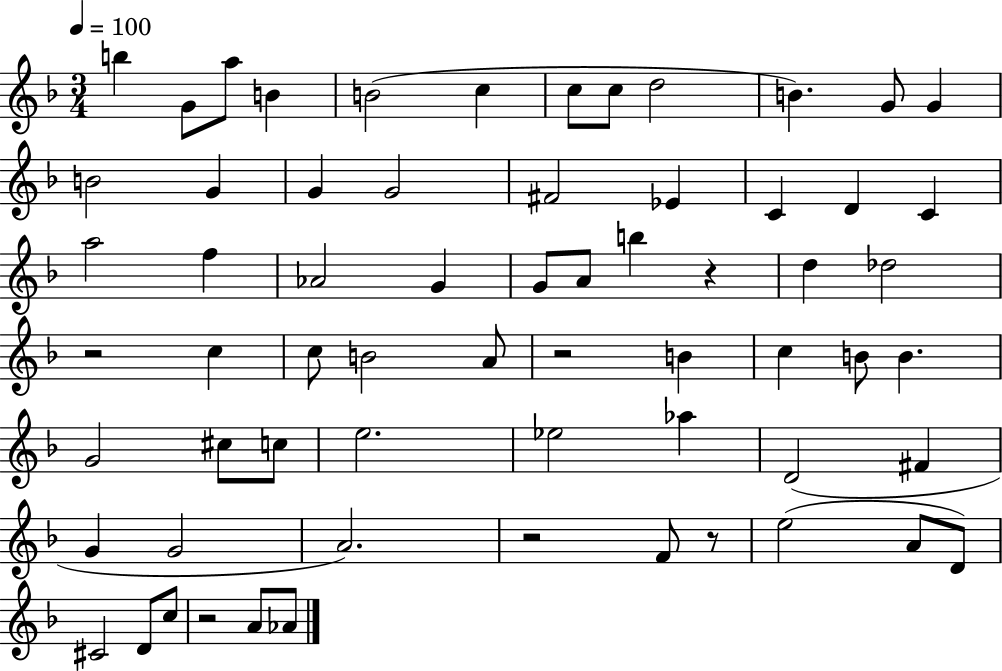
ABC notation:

X:1
T:
M:3/4
L:1/8
Q:1/4=100
K:F
=b2 G a =B2 | (=B4 c2 | c c d4 | =B3) G G2 |
=B4 G2 | G2 G4 | ^F4 _E2 | C2 D2 C2 |
a4 f2 | _A4 G2 | G A =b2 z2 | d2 _d4 |
z4 c2 | c =B4 A | z4 =B2 | c2 =B =B3 |
G4 ^c =c | e6 | _e4 _a2 | (D4 ^F2 |
G2 G4 | A6) | z4 F z | (e4 A D) |
^C4 D =c | z4 A _A |]